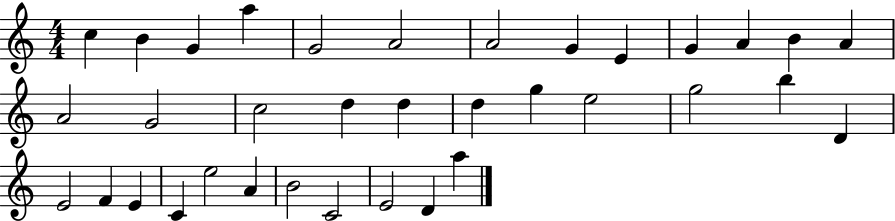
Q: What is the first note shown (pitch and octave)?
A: C5